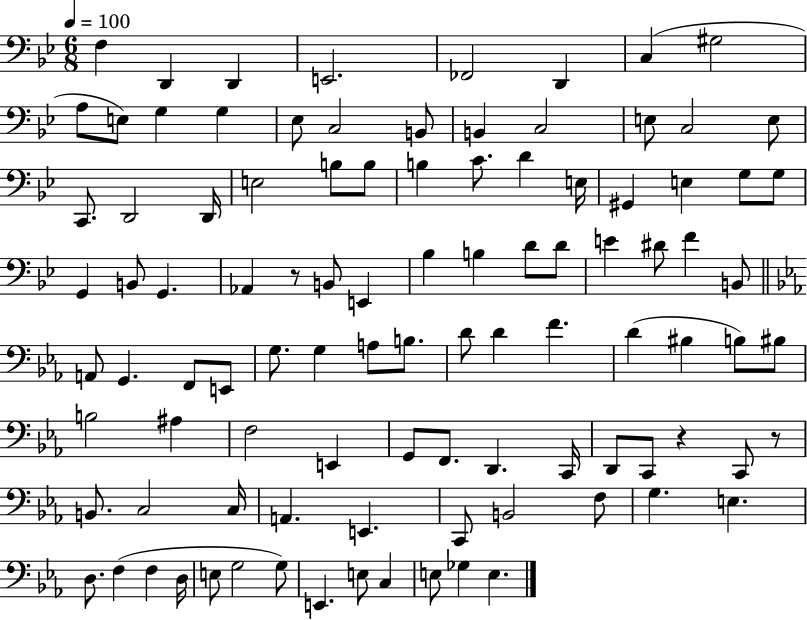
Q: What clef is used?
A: bass